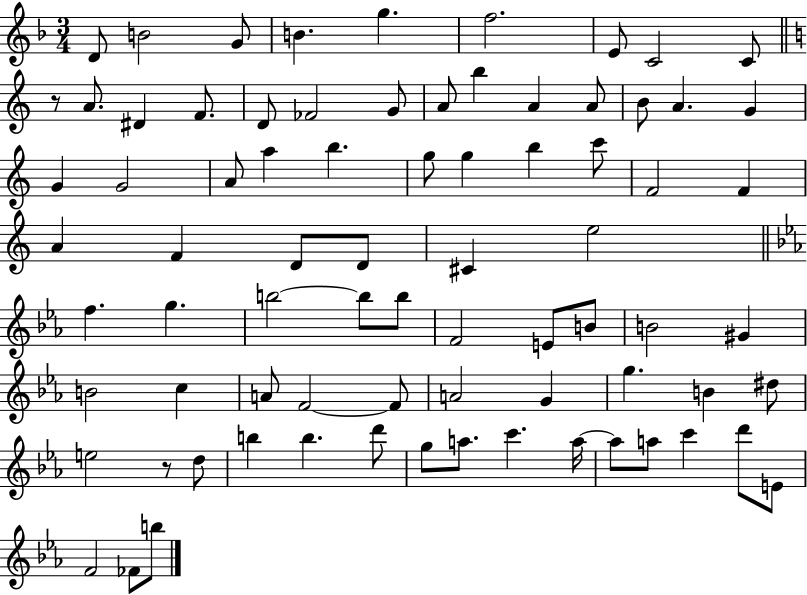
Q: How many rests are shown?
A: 2